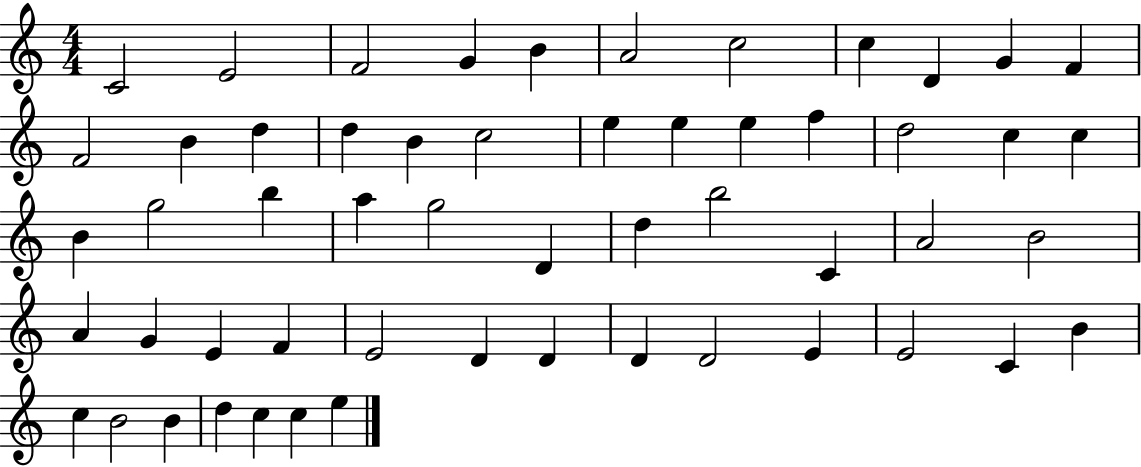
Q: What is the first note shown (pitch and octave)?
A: C4